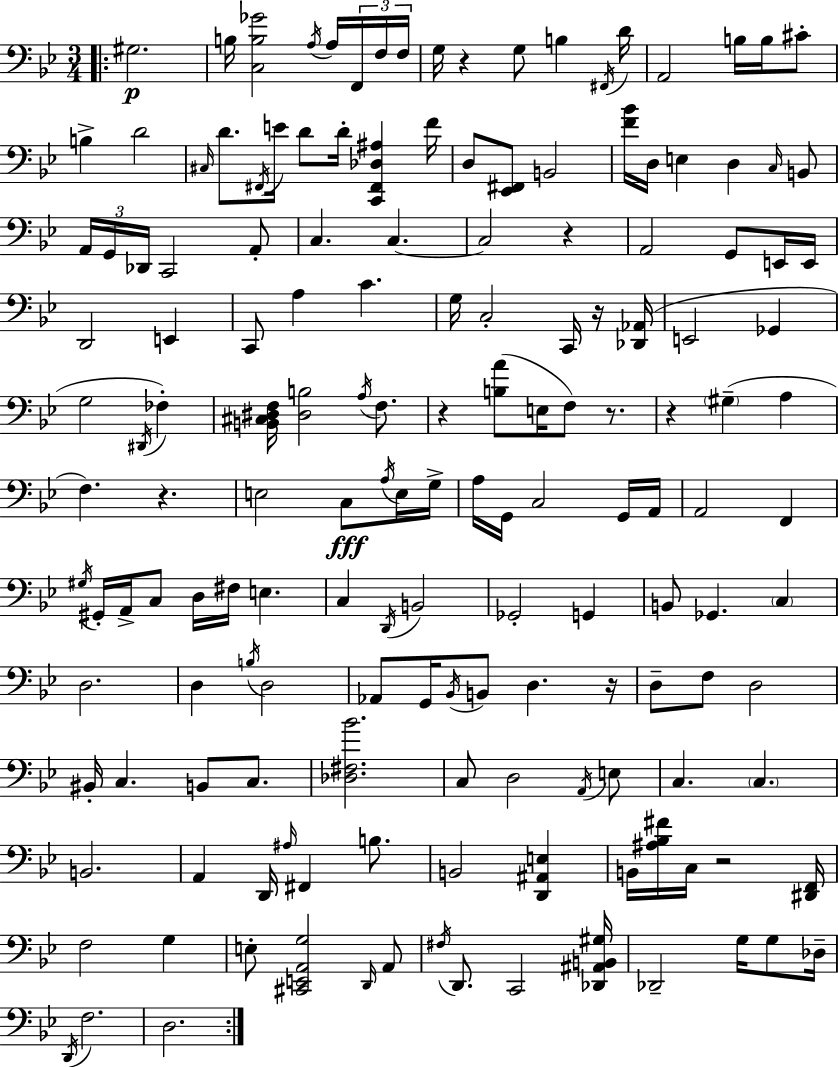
{
  \clef bass
  \numericTimeSignature
  \time 3/4
  \key bes \major
  \repeat volta 2 { \bar ".|:" gis2.\p | b16 <c b ges'>2 \acciaccatura { a16 } a16 \tuplet 3/2 { f,16 f16 f16 } | g16 r4 g8 b4 \acciaccatura { fis,16 } d'16 | a,2 b16 b16 cis'8-. | \break b4-> d'2 | \grace { cis16 } d'8. \acciaccatura { fis,16 } e'16 d'8 d'16-. <c, fis, des ais>4 f'16 | d8 <ees, fis,>8 b,2 | <f' bes'>16 d16 e4 d4 \grace { c16 } b,8 | \break \tuplet 3/2 { a,16 g,16 des,16 } c,2 a,8-. | c4. c4.~ | c2 r4 | a,2 g,8 e,16 e,16 | \break d,2 e,4 | c,8 a4 c'4. | g16 c2-. c,16 r16 <des, aes,>16( | e,2 ges,4 | \break g2 \acciaccatura { dis,16 } fes4-.) | <b, cis dis f>16 <dis b>2 \acciaccatura { a16 } f8. | r4 <b a'>8( e16 f8) r8. | r4 \parenthesize gis4--( a4 | \break f4.) r4. | e2 c8\fff \acciaccatura { a16 } e16 g16-> | a16 g,16 c2 g,16 a,16 | a,2 f,4 | \break \acciaccatura { gis16 } gis,16-. a,16-> c8 d16 fis16 e4. | c4 \acciaccatura { d,16 } b,2 | ges,2-. g,4 | b,8 ges,4. \parenthesize c4 | \break d2. | d4 \acciaccatura { b16 } d2 | aes,8 g,16 \acciaccatura { bes,16 } b,8 d4. r16 | d8-- f8 d2 | \break bis,16-. c4. b,8 c8. | <des fis bes'>2. | c8 d2 \acciaccatura { a,16 } e8 | c4. \parenthesize c4. | \break b,2. | a,4 d,16 \grace { ais16 } fis,4 b8. | b,2 <d, ais, e>4 | b,16 <ais bes fis'>16 c16 r2 <dis, f,>16 | \break f2 g4 | e8-. <cis, e, a, g>2 \grace { d,16 } a,8 | \acciaccatura { fis16 } d,8. c,2 <des, ais, b, gis>16 | des,2-- g16 g8 des16-- | \break \acciaccatura { d,16 } f2. | d2. | }
}